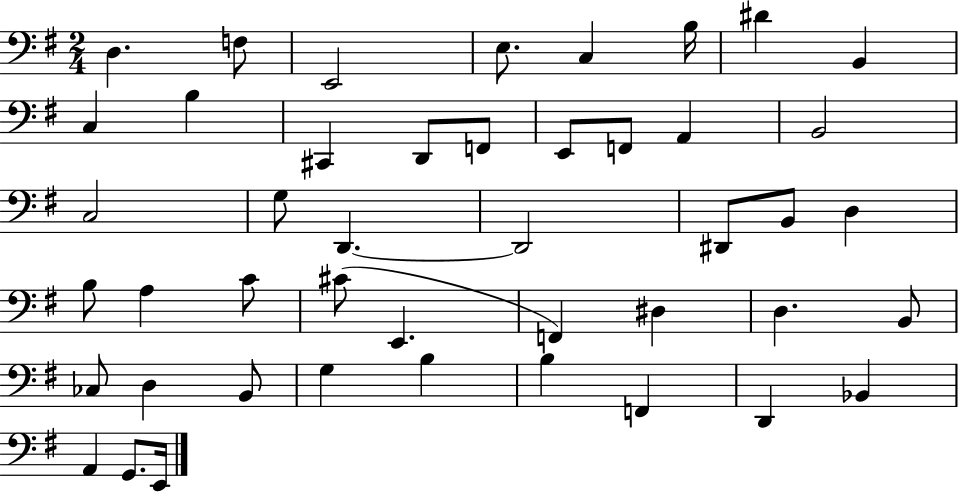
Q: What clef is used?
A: bass